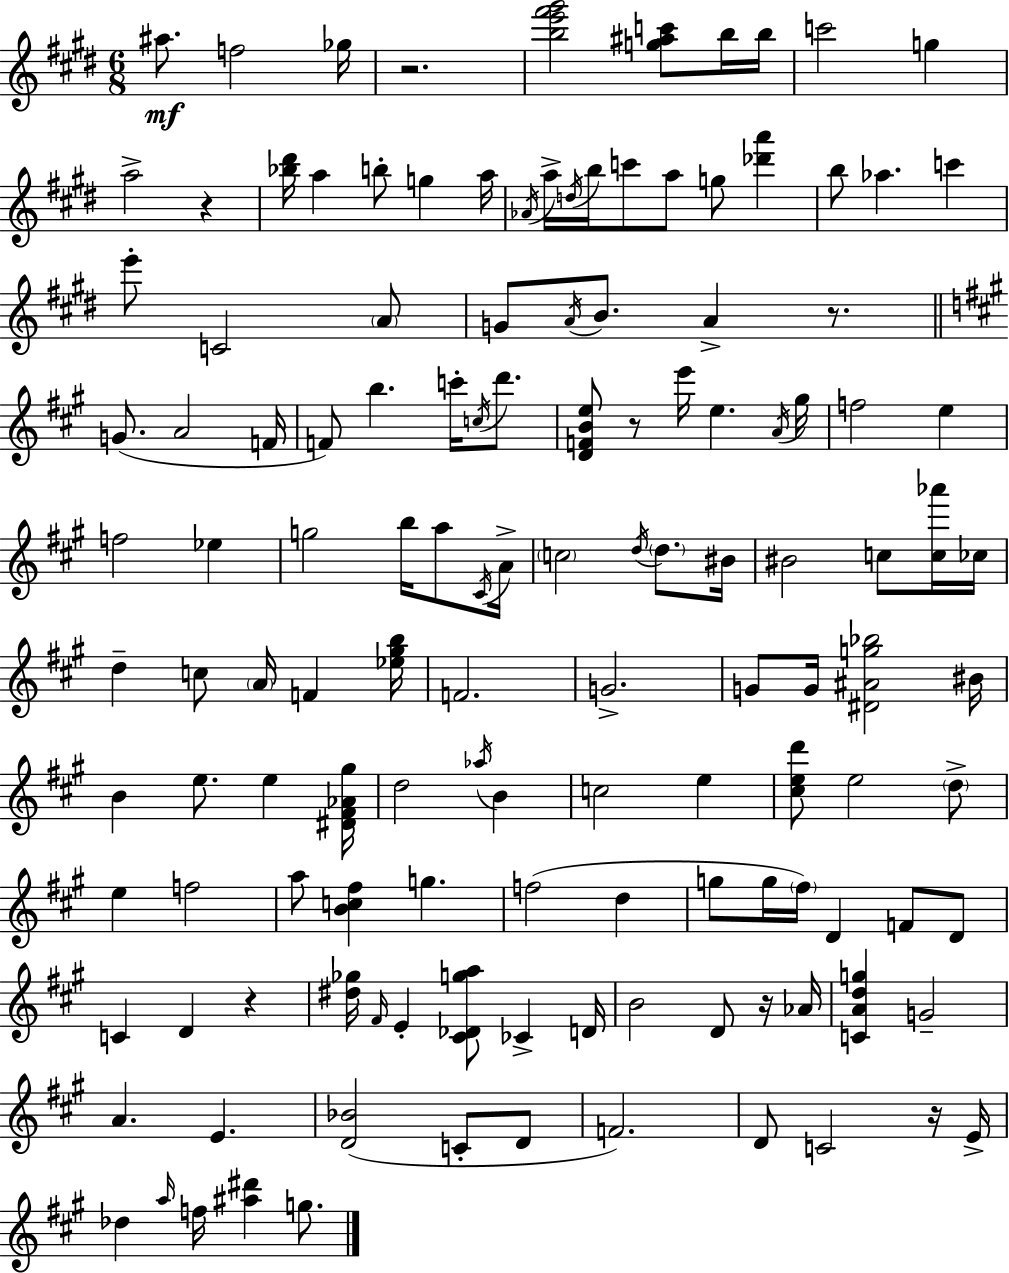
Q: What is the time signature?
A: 6/8